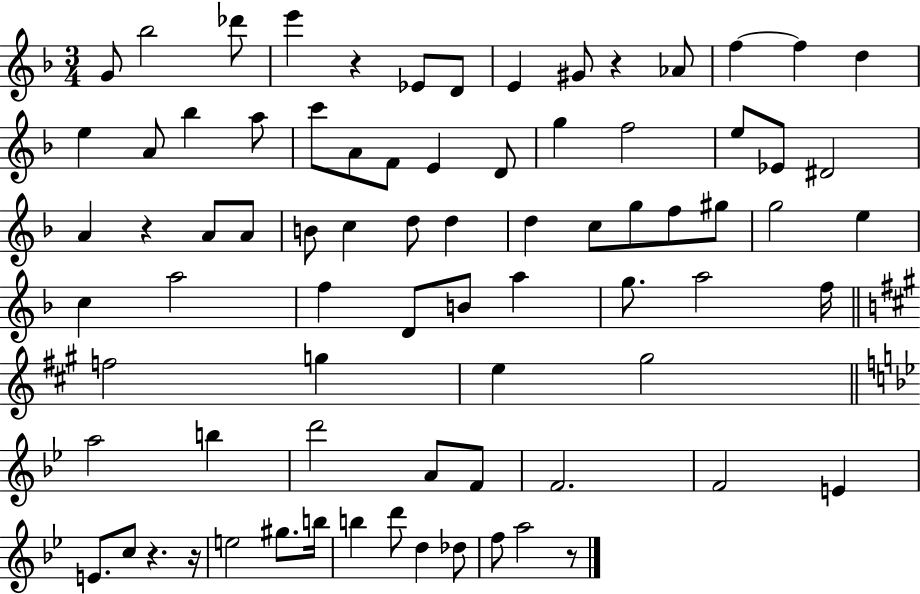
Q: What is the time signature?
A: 3/4